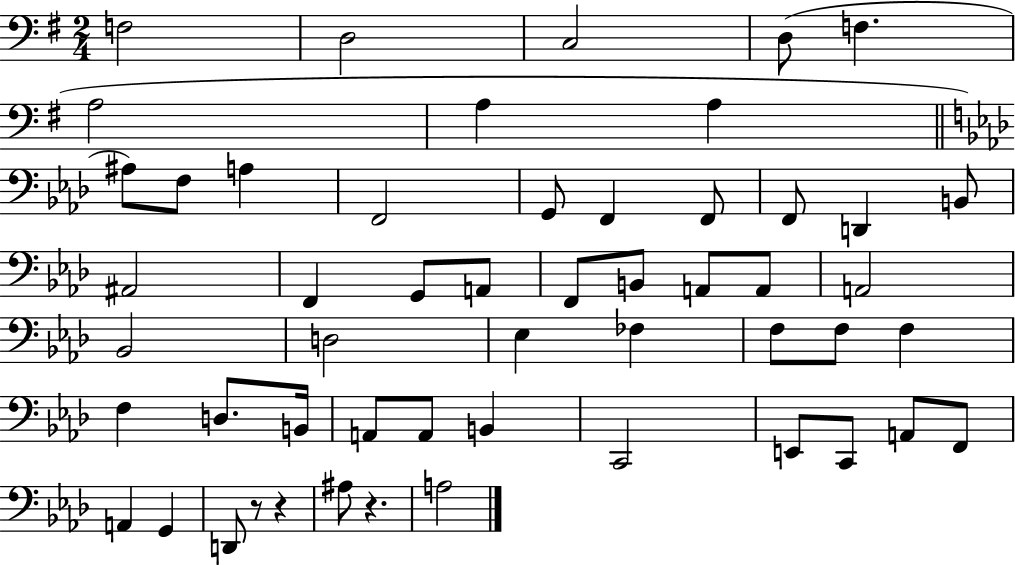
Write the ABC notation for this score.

X:1
T:
M:2/4
L:1/8
K:G clef=bass
=F,4 | D,4 | C,4 | (D, =F,3 |
A,4 | A,2 A,2 ||
K:Ab clef=bass
^A,) F, =A,2 | F,,4 | G,, F,,2 F,, | F,, =D,,2 =B,, |
^A,,4 | F,,2 G,, =A,, | F,, =B,, =A,, =A,, | =A,,4 |
B,,4 | =D,4 | E,2 _F,2 | F, F, F,2 |
F,2 =D,3/2 =B,,/2 | =A,, =A,, =B,,2 | C,,4 | =E,, C,, =A,, F,, |
=A,,2 G,,2 | =D,, z z2 | ^A, z3 | =A,4 |]